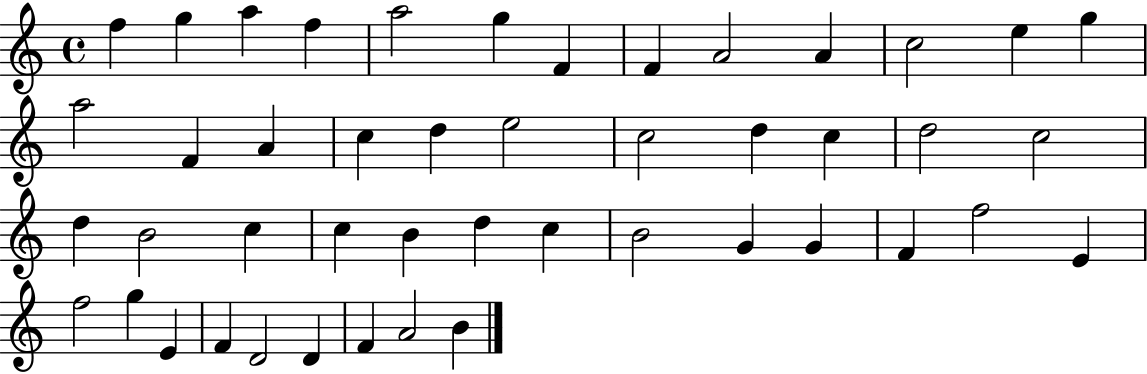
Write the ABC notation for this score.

X:1
T:
M:C
L:1/8
K:C
f2 g2 a2 f2 | a4 g2 F2 | F2 A4 A2 | c4 e2 g2 |
a4 F2 A2 | c2 d2 e4 | c4 d2 c2 | d4 c4 |
d2 B4 c2 | c2 B2 d2 c2 | B4 G2 G2 | F2 f4 E2 |
f4 g2 E2 | F2 D4 D2 | F2 A4 B2 |]